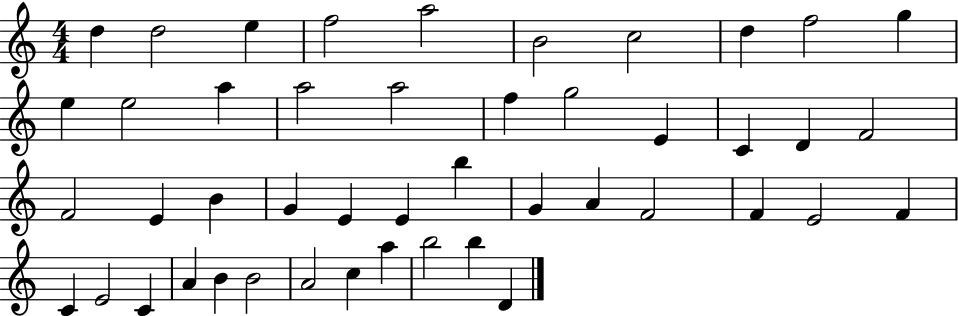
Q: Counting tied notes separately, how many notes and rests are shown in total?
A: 46